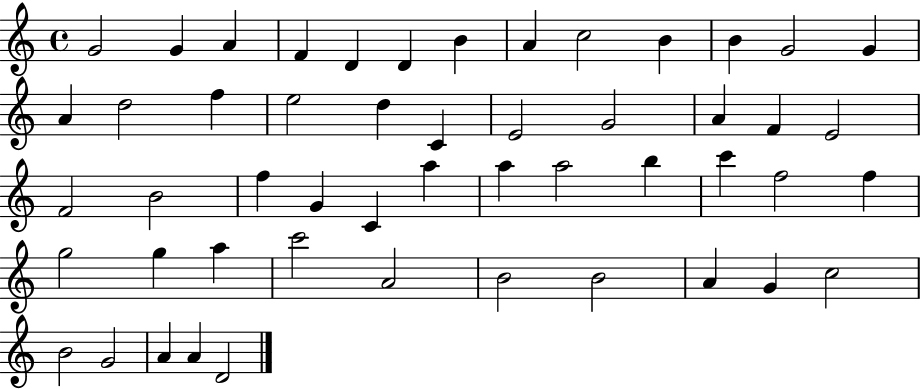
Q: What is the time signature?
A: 4/4